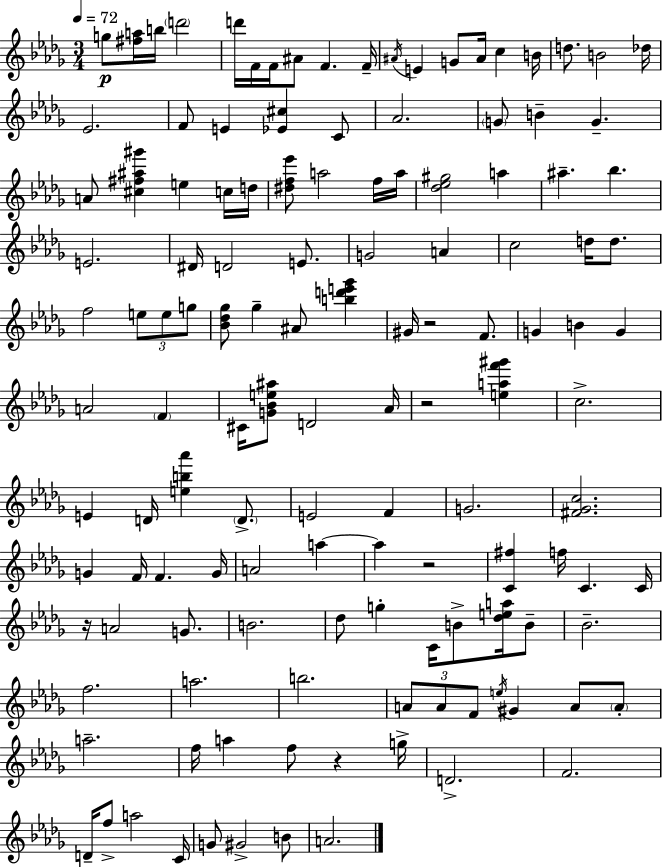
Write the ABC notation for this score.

X:1
T:
M:3/4
L:1/8
Q:1/4=72
K:Bbm
!p!=g [^f=a]/2 =b/2 =d'4 | =d'/2 F/2 F/2 ^A F3 !tenuto!F/2 | {/^A/2} =E2 =G ^A/2 c2 =B/2 | =d3/2 =B4 _d/2 |
E6 | F =E2 [_E^c]2 =C | A6 | =G !tenuto!=B2 !tenuto!=G3 |
=A [^c^f^a^g']2 =e2 =c/2 =d/2 | [^dfe'] =a4 f/2 =a/2 | [de^g]4 =a2 | !tenuto!^a3 b3 |
=E6 | ^D/2 =D4 =E3/2 | =G4 =A2 | c4 =d/2 =d3/2 |
f4 (3=e =e =g | [Bdg] !tenuto!g2 ^A [=b=d'=e'g']2 | ^G/2 z4 F3/2 | =G2 =B2 =G2 |
=A4 F2 | ^C/2 [=GB=e^a] =D4 _A/2 | z4 [=e=af'^g']2 | !accent!c6 |
=E2 =D/2 [=e=ba']2 !accent!=D3/2 | =E4 F2 | =G6 | [^FGc]6 |
=G2 F/2 F3 =G/2 | =A4 =a2- | =a2 z4 | [C^f]2 =f/2 C3 C/2 |
z/2 =A4 =G3/2 | =B6 | d .=g2 C/2 !accent!=B [d=e=a]/2 !tenuto!=B | !tenuto!B6 |
f6 | =a6 | =b6 | (3=A =A F {/=e/2} ^G2 =A .=A |
!tenuto!=a6 | f/2 =a2 f z2 !accent!=g/2 | !accent!=D6 | F6 |
!tenuto!=D/2 !accent!f =a4 C/2 | =G !accent!^G4 =B | =A6 |]